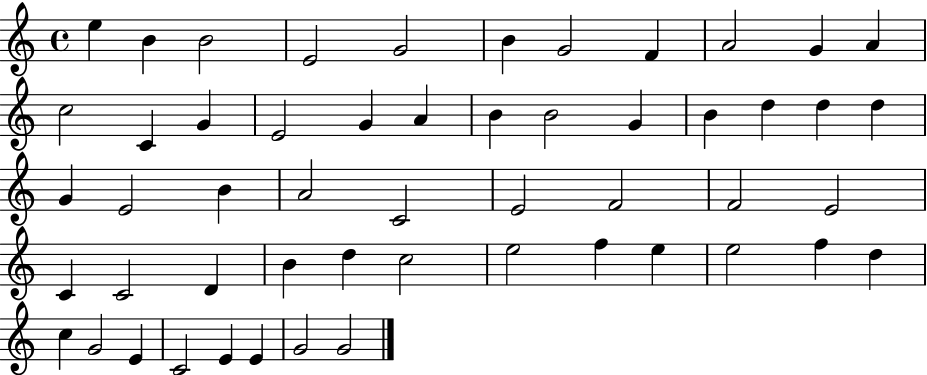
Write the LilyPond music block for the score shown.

{
  \clef treble
  \time 4/4
  \defaultTimeSignature
  \key c \major
  e''4 b'4 b'2 | e'2 g'2 | b'4 g'2 f'4 | a'2 g'4 a'4 | \break c''2 c'4 g'4 | e'2 g'4 a'4 | b'4 b'2 g'4 | b'4 d''4 d''4 d''4 | \break g'4 e'2 b'4 | a'2 c'2 | e'2 f'2 | f'2 e'2 | \break c'4 c'2 d'4 | b'4 d''4 c''2 | e''2 f''4 e''4 | e''2 f''4 d''4 | \break c''4 g'2 e'4 | c'2 e'4 e'4 | g'2 g'2 | \bar "|."
}